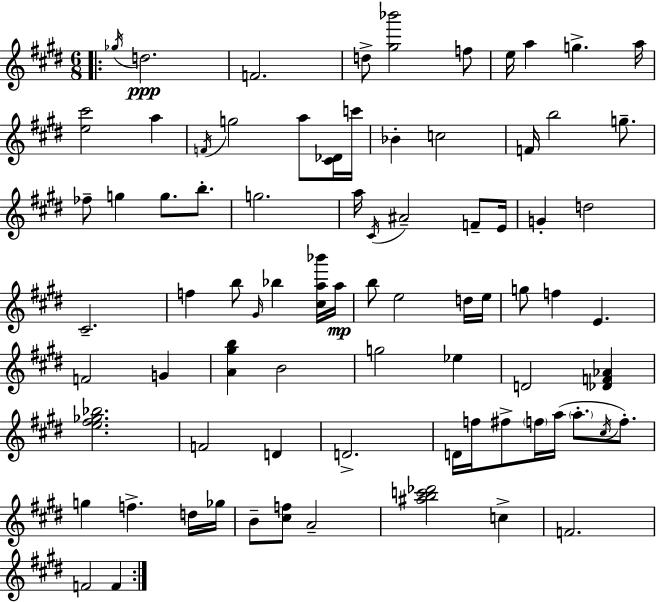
{
  \clef treble
  \numericTimeSignature
  \time 6/8
  \key e \major
  \repeat volta 2 { \bar ".|:" \acciaccatura { ges''16 }\ppp d''2. | f'2. | d''8-> <gis'' bes'''>2 f''8 | e''16 a''4 g''4.-> a''16 | \break <e'' cis'''>2 a''4 | \acciaccatura { f'16 } g''2 a''8 <cis' des'>16 c'''16 | bes'4-. c''2 | f'16 b''2 g''8.-- | \break fes''8-- g''4 g''8. b''8.-. | g''2. | a''16 \acciaccatura { cis'16 } ais'2-- f'8-- e'16 | g'4-. d''2 | \break cis'2.-- | f''4 b''8 \grace { gis'16 } bes''4 <cis'' a'' bes'''>16 a''16\mp | b''8 e''2 d''16 e''16 | g''8 f''4 e'4. | \break f'2 g'4 | <a' gis'' b''>4 b'2 | g''2 ees''4 | d'2 <des' f' aes'>4 | \break <e'' fis'' ges'' bes''>2. | f'2 d'4 | d'2.-> | d'16 f''16 fis''8-> \parenthesize f''16 a''16( \parenthesize a''8.-. \acciaccatura { cis''16 } f''8.-.) | \break g''4 f''4.-> d''16 ges''16 | b'8-- <cis'' f''>8 a'2-- | <ais'' b'' c''' des'''>2 c''4-> | f'2. | \break f'2 f'4 | }
}